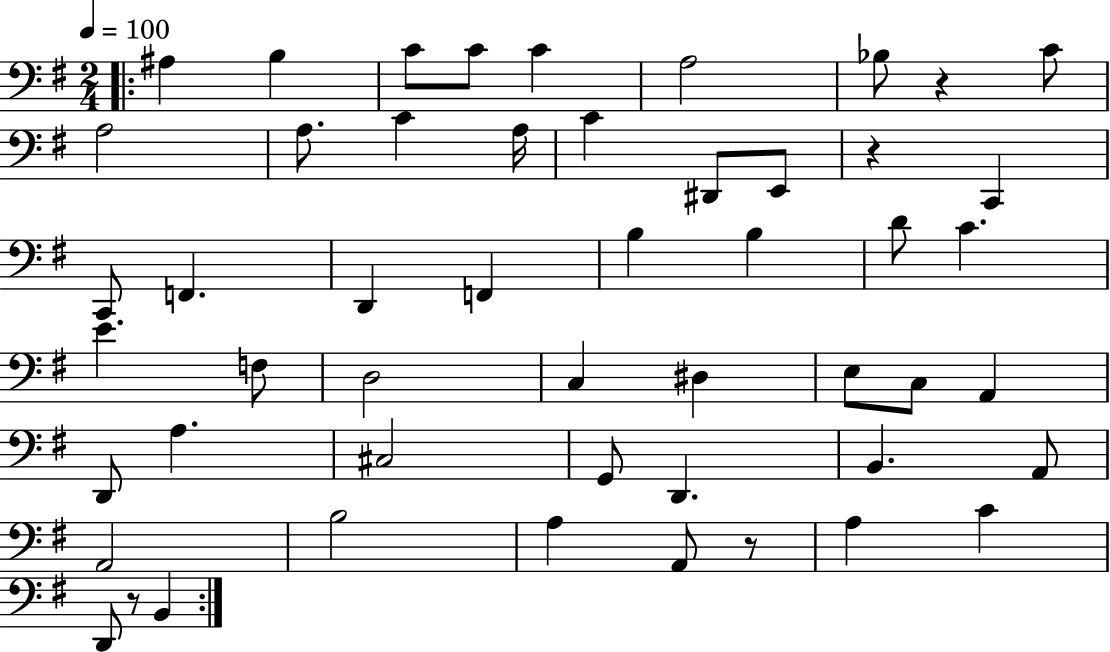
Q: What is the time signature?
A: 2/4